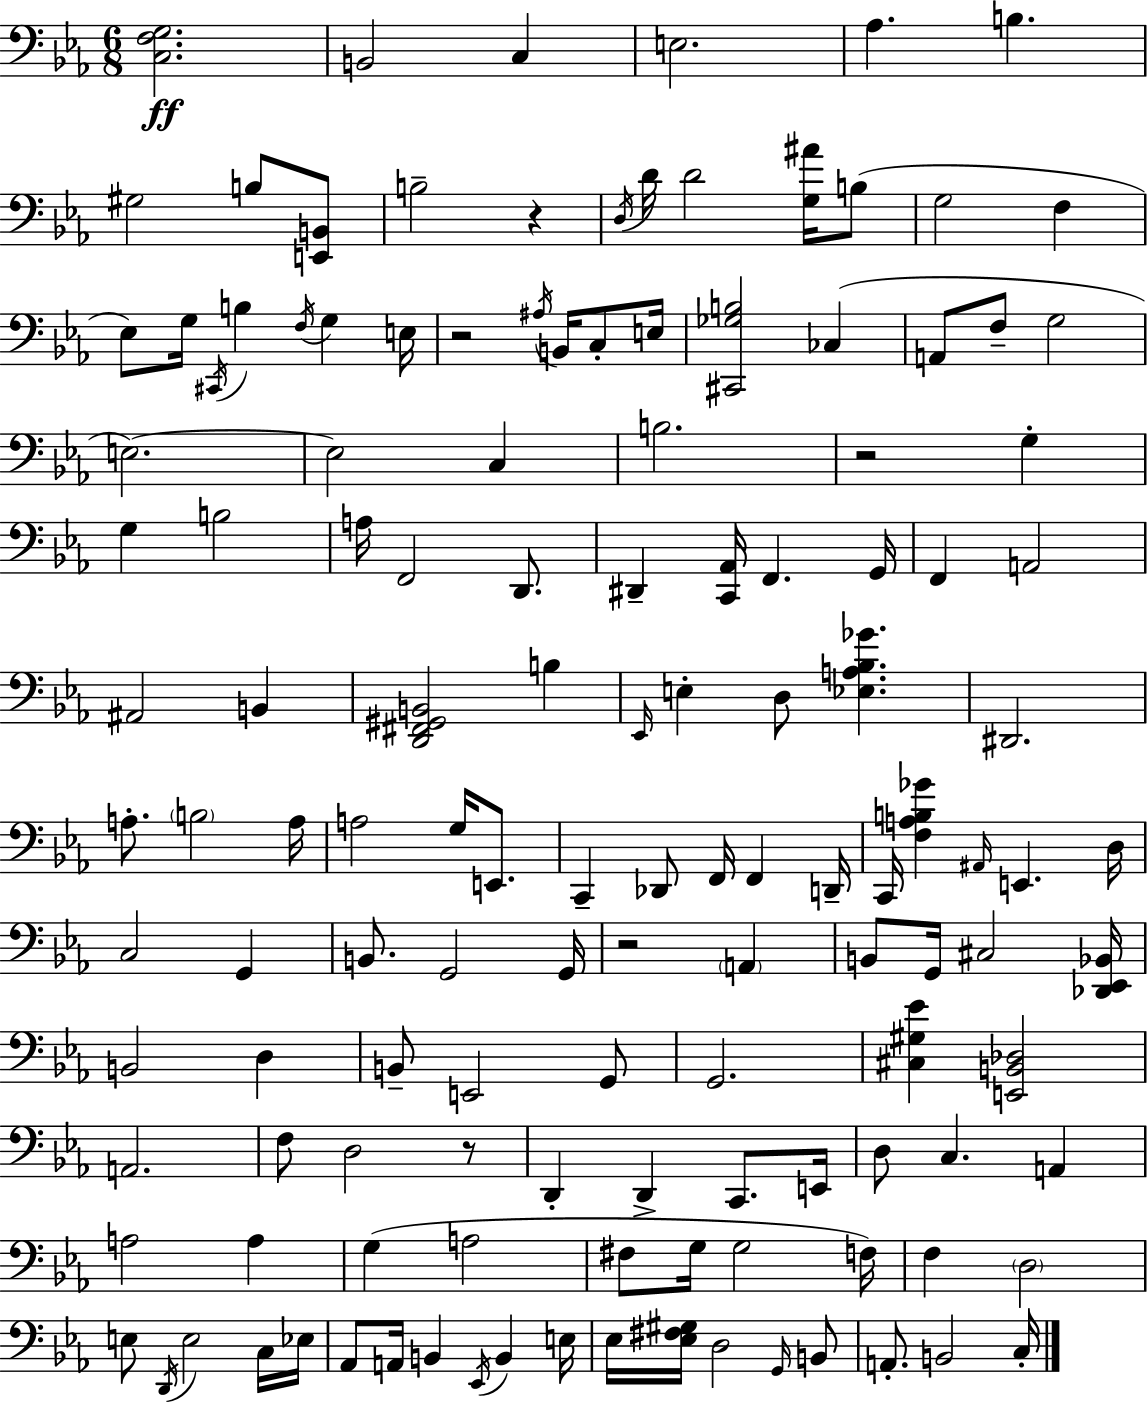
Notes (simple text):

[C3,F3,G3]/h. B2/h C3/q E3/h. Ab3/q. B3/q. G#3/h B3/e [E2,B2]/e B3/h R/q {D3/s} D4/s D4/h [G3,A#4]/s B3/e G3/h F3/q Eb3/e G3/s {C#2/s} B3/q {F3/s} G3/q E3/s R/h {A#3/s} B2/s C3/e E3/s [C#2,Gb3,B3]/h Cb3/q A2/e F3/e G3/h E3/h. E3/h C3/q B3/h. R/h G3/q G3/q B3/h A3/s F2/h D2/e. D#2/q [C2,Ab2]/s F2/q. G2/s F2/q A2/h A#2/h B2/q [D2,F#2,G#2,B2]/h B3/q {Eb2/s} E3/q D3/e [Eb3,A3,Bb3,Gb4]/q. D#2/h. A3/e. B3/h A3/s A3/h G3/s E2/e. C2/q Db2/e F2/s F2/q D2/s C2/s [F3,A3,B3,Gb4]/q {A#2/s} E2/q. D3/s C3/h G2/q B2/e. G2/h G2/s R/h A2/q B2/e G2/s C#3/h [Db2,Eb2,Bb2]/s B2/h D3/q B2/e E2/h G2/e G2/h. [C#3,G#3,Eb4]/q [E2,B2,Db3]/h A2/h. F3/e D3/h R/e D2/q D2/q C2/e. E2/s D3/e C3/q. A2/q A3/h A3/q G3/q A3/h F#3/e G3/s G3/h F3/s F3/q D3/h E3/e {D2/s} E3/h C3/s Eb3/s Ab2/e A2/s B2/q {Eb2/s} B2/q E3/s Eb3/s [Eb3,F#3,G#3]/s D3/h {G2/s} B2/e A2/e. B2/h C3/s